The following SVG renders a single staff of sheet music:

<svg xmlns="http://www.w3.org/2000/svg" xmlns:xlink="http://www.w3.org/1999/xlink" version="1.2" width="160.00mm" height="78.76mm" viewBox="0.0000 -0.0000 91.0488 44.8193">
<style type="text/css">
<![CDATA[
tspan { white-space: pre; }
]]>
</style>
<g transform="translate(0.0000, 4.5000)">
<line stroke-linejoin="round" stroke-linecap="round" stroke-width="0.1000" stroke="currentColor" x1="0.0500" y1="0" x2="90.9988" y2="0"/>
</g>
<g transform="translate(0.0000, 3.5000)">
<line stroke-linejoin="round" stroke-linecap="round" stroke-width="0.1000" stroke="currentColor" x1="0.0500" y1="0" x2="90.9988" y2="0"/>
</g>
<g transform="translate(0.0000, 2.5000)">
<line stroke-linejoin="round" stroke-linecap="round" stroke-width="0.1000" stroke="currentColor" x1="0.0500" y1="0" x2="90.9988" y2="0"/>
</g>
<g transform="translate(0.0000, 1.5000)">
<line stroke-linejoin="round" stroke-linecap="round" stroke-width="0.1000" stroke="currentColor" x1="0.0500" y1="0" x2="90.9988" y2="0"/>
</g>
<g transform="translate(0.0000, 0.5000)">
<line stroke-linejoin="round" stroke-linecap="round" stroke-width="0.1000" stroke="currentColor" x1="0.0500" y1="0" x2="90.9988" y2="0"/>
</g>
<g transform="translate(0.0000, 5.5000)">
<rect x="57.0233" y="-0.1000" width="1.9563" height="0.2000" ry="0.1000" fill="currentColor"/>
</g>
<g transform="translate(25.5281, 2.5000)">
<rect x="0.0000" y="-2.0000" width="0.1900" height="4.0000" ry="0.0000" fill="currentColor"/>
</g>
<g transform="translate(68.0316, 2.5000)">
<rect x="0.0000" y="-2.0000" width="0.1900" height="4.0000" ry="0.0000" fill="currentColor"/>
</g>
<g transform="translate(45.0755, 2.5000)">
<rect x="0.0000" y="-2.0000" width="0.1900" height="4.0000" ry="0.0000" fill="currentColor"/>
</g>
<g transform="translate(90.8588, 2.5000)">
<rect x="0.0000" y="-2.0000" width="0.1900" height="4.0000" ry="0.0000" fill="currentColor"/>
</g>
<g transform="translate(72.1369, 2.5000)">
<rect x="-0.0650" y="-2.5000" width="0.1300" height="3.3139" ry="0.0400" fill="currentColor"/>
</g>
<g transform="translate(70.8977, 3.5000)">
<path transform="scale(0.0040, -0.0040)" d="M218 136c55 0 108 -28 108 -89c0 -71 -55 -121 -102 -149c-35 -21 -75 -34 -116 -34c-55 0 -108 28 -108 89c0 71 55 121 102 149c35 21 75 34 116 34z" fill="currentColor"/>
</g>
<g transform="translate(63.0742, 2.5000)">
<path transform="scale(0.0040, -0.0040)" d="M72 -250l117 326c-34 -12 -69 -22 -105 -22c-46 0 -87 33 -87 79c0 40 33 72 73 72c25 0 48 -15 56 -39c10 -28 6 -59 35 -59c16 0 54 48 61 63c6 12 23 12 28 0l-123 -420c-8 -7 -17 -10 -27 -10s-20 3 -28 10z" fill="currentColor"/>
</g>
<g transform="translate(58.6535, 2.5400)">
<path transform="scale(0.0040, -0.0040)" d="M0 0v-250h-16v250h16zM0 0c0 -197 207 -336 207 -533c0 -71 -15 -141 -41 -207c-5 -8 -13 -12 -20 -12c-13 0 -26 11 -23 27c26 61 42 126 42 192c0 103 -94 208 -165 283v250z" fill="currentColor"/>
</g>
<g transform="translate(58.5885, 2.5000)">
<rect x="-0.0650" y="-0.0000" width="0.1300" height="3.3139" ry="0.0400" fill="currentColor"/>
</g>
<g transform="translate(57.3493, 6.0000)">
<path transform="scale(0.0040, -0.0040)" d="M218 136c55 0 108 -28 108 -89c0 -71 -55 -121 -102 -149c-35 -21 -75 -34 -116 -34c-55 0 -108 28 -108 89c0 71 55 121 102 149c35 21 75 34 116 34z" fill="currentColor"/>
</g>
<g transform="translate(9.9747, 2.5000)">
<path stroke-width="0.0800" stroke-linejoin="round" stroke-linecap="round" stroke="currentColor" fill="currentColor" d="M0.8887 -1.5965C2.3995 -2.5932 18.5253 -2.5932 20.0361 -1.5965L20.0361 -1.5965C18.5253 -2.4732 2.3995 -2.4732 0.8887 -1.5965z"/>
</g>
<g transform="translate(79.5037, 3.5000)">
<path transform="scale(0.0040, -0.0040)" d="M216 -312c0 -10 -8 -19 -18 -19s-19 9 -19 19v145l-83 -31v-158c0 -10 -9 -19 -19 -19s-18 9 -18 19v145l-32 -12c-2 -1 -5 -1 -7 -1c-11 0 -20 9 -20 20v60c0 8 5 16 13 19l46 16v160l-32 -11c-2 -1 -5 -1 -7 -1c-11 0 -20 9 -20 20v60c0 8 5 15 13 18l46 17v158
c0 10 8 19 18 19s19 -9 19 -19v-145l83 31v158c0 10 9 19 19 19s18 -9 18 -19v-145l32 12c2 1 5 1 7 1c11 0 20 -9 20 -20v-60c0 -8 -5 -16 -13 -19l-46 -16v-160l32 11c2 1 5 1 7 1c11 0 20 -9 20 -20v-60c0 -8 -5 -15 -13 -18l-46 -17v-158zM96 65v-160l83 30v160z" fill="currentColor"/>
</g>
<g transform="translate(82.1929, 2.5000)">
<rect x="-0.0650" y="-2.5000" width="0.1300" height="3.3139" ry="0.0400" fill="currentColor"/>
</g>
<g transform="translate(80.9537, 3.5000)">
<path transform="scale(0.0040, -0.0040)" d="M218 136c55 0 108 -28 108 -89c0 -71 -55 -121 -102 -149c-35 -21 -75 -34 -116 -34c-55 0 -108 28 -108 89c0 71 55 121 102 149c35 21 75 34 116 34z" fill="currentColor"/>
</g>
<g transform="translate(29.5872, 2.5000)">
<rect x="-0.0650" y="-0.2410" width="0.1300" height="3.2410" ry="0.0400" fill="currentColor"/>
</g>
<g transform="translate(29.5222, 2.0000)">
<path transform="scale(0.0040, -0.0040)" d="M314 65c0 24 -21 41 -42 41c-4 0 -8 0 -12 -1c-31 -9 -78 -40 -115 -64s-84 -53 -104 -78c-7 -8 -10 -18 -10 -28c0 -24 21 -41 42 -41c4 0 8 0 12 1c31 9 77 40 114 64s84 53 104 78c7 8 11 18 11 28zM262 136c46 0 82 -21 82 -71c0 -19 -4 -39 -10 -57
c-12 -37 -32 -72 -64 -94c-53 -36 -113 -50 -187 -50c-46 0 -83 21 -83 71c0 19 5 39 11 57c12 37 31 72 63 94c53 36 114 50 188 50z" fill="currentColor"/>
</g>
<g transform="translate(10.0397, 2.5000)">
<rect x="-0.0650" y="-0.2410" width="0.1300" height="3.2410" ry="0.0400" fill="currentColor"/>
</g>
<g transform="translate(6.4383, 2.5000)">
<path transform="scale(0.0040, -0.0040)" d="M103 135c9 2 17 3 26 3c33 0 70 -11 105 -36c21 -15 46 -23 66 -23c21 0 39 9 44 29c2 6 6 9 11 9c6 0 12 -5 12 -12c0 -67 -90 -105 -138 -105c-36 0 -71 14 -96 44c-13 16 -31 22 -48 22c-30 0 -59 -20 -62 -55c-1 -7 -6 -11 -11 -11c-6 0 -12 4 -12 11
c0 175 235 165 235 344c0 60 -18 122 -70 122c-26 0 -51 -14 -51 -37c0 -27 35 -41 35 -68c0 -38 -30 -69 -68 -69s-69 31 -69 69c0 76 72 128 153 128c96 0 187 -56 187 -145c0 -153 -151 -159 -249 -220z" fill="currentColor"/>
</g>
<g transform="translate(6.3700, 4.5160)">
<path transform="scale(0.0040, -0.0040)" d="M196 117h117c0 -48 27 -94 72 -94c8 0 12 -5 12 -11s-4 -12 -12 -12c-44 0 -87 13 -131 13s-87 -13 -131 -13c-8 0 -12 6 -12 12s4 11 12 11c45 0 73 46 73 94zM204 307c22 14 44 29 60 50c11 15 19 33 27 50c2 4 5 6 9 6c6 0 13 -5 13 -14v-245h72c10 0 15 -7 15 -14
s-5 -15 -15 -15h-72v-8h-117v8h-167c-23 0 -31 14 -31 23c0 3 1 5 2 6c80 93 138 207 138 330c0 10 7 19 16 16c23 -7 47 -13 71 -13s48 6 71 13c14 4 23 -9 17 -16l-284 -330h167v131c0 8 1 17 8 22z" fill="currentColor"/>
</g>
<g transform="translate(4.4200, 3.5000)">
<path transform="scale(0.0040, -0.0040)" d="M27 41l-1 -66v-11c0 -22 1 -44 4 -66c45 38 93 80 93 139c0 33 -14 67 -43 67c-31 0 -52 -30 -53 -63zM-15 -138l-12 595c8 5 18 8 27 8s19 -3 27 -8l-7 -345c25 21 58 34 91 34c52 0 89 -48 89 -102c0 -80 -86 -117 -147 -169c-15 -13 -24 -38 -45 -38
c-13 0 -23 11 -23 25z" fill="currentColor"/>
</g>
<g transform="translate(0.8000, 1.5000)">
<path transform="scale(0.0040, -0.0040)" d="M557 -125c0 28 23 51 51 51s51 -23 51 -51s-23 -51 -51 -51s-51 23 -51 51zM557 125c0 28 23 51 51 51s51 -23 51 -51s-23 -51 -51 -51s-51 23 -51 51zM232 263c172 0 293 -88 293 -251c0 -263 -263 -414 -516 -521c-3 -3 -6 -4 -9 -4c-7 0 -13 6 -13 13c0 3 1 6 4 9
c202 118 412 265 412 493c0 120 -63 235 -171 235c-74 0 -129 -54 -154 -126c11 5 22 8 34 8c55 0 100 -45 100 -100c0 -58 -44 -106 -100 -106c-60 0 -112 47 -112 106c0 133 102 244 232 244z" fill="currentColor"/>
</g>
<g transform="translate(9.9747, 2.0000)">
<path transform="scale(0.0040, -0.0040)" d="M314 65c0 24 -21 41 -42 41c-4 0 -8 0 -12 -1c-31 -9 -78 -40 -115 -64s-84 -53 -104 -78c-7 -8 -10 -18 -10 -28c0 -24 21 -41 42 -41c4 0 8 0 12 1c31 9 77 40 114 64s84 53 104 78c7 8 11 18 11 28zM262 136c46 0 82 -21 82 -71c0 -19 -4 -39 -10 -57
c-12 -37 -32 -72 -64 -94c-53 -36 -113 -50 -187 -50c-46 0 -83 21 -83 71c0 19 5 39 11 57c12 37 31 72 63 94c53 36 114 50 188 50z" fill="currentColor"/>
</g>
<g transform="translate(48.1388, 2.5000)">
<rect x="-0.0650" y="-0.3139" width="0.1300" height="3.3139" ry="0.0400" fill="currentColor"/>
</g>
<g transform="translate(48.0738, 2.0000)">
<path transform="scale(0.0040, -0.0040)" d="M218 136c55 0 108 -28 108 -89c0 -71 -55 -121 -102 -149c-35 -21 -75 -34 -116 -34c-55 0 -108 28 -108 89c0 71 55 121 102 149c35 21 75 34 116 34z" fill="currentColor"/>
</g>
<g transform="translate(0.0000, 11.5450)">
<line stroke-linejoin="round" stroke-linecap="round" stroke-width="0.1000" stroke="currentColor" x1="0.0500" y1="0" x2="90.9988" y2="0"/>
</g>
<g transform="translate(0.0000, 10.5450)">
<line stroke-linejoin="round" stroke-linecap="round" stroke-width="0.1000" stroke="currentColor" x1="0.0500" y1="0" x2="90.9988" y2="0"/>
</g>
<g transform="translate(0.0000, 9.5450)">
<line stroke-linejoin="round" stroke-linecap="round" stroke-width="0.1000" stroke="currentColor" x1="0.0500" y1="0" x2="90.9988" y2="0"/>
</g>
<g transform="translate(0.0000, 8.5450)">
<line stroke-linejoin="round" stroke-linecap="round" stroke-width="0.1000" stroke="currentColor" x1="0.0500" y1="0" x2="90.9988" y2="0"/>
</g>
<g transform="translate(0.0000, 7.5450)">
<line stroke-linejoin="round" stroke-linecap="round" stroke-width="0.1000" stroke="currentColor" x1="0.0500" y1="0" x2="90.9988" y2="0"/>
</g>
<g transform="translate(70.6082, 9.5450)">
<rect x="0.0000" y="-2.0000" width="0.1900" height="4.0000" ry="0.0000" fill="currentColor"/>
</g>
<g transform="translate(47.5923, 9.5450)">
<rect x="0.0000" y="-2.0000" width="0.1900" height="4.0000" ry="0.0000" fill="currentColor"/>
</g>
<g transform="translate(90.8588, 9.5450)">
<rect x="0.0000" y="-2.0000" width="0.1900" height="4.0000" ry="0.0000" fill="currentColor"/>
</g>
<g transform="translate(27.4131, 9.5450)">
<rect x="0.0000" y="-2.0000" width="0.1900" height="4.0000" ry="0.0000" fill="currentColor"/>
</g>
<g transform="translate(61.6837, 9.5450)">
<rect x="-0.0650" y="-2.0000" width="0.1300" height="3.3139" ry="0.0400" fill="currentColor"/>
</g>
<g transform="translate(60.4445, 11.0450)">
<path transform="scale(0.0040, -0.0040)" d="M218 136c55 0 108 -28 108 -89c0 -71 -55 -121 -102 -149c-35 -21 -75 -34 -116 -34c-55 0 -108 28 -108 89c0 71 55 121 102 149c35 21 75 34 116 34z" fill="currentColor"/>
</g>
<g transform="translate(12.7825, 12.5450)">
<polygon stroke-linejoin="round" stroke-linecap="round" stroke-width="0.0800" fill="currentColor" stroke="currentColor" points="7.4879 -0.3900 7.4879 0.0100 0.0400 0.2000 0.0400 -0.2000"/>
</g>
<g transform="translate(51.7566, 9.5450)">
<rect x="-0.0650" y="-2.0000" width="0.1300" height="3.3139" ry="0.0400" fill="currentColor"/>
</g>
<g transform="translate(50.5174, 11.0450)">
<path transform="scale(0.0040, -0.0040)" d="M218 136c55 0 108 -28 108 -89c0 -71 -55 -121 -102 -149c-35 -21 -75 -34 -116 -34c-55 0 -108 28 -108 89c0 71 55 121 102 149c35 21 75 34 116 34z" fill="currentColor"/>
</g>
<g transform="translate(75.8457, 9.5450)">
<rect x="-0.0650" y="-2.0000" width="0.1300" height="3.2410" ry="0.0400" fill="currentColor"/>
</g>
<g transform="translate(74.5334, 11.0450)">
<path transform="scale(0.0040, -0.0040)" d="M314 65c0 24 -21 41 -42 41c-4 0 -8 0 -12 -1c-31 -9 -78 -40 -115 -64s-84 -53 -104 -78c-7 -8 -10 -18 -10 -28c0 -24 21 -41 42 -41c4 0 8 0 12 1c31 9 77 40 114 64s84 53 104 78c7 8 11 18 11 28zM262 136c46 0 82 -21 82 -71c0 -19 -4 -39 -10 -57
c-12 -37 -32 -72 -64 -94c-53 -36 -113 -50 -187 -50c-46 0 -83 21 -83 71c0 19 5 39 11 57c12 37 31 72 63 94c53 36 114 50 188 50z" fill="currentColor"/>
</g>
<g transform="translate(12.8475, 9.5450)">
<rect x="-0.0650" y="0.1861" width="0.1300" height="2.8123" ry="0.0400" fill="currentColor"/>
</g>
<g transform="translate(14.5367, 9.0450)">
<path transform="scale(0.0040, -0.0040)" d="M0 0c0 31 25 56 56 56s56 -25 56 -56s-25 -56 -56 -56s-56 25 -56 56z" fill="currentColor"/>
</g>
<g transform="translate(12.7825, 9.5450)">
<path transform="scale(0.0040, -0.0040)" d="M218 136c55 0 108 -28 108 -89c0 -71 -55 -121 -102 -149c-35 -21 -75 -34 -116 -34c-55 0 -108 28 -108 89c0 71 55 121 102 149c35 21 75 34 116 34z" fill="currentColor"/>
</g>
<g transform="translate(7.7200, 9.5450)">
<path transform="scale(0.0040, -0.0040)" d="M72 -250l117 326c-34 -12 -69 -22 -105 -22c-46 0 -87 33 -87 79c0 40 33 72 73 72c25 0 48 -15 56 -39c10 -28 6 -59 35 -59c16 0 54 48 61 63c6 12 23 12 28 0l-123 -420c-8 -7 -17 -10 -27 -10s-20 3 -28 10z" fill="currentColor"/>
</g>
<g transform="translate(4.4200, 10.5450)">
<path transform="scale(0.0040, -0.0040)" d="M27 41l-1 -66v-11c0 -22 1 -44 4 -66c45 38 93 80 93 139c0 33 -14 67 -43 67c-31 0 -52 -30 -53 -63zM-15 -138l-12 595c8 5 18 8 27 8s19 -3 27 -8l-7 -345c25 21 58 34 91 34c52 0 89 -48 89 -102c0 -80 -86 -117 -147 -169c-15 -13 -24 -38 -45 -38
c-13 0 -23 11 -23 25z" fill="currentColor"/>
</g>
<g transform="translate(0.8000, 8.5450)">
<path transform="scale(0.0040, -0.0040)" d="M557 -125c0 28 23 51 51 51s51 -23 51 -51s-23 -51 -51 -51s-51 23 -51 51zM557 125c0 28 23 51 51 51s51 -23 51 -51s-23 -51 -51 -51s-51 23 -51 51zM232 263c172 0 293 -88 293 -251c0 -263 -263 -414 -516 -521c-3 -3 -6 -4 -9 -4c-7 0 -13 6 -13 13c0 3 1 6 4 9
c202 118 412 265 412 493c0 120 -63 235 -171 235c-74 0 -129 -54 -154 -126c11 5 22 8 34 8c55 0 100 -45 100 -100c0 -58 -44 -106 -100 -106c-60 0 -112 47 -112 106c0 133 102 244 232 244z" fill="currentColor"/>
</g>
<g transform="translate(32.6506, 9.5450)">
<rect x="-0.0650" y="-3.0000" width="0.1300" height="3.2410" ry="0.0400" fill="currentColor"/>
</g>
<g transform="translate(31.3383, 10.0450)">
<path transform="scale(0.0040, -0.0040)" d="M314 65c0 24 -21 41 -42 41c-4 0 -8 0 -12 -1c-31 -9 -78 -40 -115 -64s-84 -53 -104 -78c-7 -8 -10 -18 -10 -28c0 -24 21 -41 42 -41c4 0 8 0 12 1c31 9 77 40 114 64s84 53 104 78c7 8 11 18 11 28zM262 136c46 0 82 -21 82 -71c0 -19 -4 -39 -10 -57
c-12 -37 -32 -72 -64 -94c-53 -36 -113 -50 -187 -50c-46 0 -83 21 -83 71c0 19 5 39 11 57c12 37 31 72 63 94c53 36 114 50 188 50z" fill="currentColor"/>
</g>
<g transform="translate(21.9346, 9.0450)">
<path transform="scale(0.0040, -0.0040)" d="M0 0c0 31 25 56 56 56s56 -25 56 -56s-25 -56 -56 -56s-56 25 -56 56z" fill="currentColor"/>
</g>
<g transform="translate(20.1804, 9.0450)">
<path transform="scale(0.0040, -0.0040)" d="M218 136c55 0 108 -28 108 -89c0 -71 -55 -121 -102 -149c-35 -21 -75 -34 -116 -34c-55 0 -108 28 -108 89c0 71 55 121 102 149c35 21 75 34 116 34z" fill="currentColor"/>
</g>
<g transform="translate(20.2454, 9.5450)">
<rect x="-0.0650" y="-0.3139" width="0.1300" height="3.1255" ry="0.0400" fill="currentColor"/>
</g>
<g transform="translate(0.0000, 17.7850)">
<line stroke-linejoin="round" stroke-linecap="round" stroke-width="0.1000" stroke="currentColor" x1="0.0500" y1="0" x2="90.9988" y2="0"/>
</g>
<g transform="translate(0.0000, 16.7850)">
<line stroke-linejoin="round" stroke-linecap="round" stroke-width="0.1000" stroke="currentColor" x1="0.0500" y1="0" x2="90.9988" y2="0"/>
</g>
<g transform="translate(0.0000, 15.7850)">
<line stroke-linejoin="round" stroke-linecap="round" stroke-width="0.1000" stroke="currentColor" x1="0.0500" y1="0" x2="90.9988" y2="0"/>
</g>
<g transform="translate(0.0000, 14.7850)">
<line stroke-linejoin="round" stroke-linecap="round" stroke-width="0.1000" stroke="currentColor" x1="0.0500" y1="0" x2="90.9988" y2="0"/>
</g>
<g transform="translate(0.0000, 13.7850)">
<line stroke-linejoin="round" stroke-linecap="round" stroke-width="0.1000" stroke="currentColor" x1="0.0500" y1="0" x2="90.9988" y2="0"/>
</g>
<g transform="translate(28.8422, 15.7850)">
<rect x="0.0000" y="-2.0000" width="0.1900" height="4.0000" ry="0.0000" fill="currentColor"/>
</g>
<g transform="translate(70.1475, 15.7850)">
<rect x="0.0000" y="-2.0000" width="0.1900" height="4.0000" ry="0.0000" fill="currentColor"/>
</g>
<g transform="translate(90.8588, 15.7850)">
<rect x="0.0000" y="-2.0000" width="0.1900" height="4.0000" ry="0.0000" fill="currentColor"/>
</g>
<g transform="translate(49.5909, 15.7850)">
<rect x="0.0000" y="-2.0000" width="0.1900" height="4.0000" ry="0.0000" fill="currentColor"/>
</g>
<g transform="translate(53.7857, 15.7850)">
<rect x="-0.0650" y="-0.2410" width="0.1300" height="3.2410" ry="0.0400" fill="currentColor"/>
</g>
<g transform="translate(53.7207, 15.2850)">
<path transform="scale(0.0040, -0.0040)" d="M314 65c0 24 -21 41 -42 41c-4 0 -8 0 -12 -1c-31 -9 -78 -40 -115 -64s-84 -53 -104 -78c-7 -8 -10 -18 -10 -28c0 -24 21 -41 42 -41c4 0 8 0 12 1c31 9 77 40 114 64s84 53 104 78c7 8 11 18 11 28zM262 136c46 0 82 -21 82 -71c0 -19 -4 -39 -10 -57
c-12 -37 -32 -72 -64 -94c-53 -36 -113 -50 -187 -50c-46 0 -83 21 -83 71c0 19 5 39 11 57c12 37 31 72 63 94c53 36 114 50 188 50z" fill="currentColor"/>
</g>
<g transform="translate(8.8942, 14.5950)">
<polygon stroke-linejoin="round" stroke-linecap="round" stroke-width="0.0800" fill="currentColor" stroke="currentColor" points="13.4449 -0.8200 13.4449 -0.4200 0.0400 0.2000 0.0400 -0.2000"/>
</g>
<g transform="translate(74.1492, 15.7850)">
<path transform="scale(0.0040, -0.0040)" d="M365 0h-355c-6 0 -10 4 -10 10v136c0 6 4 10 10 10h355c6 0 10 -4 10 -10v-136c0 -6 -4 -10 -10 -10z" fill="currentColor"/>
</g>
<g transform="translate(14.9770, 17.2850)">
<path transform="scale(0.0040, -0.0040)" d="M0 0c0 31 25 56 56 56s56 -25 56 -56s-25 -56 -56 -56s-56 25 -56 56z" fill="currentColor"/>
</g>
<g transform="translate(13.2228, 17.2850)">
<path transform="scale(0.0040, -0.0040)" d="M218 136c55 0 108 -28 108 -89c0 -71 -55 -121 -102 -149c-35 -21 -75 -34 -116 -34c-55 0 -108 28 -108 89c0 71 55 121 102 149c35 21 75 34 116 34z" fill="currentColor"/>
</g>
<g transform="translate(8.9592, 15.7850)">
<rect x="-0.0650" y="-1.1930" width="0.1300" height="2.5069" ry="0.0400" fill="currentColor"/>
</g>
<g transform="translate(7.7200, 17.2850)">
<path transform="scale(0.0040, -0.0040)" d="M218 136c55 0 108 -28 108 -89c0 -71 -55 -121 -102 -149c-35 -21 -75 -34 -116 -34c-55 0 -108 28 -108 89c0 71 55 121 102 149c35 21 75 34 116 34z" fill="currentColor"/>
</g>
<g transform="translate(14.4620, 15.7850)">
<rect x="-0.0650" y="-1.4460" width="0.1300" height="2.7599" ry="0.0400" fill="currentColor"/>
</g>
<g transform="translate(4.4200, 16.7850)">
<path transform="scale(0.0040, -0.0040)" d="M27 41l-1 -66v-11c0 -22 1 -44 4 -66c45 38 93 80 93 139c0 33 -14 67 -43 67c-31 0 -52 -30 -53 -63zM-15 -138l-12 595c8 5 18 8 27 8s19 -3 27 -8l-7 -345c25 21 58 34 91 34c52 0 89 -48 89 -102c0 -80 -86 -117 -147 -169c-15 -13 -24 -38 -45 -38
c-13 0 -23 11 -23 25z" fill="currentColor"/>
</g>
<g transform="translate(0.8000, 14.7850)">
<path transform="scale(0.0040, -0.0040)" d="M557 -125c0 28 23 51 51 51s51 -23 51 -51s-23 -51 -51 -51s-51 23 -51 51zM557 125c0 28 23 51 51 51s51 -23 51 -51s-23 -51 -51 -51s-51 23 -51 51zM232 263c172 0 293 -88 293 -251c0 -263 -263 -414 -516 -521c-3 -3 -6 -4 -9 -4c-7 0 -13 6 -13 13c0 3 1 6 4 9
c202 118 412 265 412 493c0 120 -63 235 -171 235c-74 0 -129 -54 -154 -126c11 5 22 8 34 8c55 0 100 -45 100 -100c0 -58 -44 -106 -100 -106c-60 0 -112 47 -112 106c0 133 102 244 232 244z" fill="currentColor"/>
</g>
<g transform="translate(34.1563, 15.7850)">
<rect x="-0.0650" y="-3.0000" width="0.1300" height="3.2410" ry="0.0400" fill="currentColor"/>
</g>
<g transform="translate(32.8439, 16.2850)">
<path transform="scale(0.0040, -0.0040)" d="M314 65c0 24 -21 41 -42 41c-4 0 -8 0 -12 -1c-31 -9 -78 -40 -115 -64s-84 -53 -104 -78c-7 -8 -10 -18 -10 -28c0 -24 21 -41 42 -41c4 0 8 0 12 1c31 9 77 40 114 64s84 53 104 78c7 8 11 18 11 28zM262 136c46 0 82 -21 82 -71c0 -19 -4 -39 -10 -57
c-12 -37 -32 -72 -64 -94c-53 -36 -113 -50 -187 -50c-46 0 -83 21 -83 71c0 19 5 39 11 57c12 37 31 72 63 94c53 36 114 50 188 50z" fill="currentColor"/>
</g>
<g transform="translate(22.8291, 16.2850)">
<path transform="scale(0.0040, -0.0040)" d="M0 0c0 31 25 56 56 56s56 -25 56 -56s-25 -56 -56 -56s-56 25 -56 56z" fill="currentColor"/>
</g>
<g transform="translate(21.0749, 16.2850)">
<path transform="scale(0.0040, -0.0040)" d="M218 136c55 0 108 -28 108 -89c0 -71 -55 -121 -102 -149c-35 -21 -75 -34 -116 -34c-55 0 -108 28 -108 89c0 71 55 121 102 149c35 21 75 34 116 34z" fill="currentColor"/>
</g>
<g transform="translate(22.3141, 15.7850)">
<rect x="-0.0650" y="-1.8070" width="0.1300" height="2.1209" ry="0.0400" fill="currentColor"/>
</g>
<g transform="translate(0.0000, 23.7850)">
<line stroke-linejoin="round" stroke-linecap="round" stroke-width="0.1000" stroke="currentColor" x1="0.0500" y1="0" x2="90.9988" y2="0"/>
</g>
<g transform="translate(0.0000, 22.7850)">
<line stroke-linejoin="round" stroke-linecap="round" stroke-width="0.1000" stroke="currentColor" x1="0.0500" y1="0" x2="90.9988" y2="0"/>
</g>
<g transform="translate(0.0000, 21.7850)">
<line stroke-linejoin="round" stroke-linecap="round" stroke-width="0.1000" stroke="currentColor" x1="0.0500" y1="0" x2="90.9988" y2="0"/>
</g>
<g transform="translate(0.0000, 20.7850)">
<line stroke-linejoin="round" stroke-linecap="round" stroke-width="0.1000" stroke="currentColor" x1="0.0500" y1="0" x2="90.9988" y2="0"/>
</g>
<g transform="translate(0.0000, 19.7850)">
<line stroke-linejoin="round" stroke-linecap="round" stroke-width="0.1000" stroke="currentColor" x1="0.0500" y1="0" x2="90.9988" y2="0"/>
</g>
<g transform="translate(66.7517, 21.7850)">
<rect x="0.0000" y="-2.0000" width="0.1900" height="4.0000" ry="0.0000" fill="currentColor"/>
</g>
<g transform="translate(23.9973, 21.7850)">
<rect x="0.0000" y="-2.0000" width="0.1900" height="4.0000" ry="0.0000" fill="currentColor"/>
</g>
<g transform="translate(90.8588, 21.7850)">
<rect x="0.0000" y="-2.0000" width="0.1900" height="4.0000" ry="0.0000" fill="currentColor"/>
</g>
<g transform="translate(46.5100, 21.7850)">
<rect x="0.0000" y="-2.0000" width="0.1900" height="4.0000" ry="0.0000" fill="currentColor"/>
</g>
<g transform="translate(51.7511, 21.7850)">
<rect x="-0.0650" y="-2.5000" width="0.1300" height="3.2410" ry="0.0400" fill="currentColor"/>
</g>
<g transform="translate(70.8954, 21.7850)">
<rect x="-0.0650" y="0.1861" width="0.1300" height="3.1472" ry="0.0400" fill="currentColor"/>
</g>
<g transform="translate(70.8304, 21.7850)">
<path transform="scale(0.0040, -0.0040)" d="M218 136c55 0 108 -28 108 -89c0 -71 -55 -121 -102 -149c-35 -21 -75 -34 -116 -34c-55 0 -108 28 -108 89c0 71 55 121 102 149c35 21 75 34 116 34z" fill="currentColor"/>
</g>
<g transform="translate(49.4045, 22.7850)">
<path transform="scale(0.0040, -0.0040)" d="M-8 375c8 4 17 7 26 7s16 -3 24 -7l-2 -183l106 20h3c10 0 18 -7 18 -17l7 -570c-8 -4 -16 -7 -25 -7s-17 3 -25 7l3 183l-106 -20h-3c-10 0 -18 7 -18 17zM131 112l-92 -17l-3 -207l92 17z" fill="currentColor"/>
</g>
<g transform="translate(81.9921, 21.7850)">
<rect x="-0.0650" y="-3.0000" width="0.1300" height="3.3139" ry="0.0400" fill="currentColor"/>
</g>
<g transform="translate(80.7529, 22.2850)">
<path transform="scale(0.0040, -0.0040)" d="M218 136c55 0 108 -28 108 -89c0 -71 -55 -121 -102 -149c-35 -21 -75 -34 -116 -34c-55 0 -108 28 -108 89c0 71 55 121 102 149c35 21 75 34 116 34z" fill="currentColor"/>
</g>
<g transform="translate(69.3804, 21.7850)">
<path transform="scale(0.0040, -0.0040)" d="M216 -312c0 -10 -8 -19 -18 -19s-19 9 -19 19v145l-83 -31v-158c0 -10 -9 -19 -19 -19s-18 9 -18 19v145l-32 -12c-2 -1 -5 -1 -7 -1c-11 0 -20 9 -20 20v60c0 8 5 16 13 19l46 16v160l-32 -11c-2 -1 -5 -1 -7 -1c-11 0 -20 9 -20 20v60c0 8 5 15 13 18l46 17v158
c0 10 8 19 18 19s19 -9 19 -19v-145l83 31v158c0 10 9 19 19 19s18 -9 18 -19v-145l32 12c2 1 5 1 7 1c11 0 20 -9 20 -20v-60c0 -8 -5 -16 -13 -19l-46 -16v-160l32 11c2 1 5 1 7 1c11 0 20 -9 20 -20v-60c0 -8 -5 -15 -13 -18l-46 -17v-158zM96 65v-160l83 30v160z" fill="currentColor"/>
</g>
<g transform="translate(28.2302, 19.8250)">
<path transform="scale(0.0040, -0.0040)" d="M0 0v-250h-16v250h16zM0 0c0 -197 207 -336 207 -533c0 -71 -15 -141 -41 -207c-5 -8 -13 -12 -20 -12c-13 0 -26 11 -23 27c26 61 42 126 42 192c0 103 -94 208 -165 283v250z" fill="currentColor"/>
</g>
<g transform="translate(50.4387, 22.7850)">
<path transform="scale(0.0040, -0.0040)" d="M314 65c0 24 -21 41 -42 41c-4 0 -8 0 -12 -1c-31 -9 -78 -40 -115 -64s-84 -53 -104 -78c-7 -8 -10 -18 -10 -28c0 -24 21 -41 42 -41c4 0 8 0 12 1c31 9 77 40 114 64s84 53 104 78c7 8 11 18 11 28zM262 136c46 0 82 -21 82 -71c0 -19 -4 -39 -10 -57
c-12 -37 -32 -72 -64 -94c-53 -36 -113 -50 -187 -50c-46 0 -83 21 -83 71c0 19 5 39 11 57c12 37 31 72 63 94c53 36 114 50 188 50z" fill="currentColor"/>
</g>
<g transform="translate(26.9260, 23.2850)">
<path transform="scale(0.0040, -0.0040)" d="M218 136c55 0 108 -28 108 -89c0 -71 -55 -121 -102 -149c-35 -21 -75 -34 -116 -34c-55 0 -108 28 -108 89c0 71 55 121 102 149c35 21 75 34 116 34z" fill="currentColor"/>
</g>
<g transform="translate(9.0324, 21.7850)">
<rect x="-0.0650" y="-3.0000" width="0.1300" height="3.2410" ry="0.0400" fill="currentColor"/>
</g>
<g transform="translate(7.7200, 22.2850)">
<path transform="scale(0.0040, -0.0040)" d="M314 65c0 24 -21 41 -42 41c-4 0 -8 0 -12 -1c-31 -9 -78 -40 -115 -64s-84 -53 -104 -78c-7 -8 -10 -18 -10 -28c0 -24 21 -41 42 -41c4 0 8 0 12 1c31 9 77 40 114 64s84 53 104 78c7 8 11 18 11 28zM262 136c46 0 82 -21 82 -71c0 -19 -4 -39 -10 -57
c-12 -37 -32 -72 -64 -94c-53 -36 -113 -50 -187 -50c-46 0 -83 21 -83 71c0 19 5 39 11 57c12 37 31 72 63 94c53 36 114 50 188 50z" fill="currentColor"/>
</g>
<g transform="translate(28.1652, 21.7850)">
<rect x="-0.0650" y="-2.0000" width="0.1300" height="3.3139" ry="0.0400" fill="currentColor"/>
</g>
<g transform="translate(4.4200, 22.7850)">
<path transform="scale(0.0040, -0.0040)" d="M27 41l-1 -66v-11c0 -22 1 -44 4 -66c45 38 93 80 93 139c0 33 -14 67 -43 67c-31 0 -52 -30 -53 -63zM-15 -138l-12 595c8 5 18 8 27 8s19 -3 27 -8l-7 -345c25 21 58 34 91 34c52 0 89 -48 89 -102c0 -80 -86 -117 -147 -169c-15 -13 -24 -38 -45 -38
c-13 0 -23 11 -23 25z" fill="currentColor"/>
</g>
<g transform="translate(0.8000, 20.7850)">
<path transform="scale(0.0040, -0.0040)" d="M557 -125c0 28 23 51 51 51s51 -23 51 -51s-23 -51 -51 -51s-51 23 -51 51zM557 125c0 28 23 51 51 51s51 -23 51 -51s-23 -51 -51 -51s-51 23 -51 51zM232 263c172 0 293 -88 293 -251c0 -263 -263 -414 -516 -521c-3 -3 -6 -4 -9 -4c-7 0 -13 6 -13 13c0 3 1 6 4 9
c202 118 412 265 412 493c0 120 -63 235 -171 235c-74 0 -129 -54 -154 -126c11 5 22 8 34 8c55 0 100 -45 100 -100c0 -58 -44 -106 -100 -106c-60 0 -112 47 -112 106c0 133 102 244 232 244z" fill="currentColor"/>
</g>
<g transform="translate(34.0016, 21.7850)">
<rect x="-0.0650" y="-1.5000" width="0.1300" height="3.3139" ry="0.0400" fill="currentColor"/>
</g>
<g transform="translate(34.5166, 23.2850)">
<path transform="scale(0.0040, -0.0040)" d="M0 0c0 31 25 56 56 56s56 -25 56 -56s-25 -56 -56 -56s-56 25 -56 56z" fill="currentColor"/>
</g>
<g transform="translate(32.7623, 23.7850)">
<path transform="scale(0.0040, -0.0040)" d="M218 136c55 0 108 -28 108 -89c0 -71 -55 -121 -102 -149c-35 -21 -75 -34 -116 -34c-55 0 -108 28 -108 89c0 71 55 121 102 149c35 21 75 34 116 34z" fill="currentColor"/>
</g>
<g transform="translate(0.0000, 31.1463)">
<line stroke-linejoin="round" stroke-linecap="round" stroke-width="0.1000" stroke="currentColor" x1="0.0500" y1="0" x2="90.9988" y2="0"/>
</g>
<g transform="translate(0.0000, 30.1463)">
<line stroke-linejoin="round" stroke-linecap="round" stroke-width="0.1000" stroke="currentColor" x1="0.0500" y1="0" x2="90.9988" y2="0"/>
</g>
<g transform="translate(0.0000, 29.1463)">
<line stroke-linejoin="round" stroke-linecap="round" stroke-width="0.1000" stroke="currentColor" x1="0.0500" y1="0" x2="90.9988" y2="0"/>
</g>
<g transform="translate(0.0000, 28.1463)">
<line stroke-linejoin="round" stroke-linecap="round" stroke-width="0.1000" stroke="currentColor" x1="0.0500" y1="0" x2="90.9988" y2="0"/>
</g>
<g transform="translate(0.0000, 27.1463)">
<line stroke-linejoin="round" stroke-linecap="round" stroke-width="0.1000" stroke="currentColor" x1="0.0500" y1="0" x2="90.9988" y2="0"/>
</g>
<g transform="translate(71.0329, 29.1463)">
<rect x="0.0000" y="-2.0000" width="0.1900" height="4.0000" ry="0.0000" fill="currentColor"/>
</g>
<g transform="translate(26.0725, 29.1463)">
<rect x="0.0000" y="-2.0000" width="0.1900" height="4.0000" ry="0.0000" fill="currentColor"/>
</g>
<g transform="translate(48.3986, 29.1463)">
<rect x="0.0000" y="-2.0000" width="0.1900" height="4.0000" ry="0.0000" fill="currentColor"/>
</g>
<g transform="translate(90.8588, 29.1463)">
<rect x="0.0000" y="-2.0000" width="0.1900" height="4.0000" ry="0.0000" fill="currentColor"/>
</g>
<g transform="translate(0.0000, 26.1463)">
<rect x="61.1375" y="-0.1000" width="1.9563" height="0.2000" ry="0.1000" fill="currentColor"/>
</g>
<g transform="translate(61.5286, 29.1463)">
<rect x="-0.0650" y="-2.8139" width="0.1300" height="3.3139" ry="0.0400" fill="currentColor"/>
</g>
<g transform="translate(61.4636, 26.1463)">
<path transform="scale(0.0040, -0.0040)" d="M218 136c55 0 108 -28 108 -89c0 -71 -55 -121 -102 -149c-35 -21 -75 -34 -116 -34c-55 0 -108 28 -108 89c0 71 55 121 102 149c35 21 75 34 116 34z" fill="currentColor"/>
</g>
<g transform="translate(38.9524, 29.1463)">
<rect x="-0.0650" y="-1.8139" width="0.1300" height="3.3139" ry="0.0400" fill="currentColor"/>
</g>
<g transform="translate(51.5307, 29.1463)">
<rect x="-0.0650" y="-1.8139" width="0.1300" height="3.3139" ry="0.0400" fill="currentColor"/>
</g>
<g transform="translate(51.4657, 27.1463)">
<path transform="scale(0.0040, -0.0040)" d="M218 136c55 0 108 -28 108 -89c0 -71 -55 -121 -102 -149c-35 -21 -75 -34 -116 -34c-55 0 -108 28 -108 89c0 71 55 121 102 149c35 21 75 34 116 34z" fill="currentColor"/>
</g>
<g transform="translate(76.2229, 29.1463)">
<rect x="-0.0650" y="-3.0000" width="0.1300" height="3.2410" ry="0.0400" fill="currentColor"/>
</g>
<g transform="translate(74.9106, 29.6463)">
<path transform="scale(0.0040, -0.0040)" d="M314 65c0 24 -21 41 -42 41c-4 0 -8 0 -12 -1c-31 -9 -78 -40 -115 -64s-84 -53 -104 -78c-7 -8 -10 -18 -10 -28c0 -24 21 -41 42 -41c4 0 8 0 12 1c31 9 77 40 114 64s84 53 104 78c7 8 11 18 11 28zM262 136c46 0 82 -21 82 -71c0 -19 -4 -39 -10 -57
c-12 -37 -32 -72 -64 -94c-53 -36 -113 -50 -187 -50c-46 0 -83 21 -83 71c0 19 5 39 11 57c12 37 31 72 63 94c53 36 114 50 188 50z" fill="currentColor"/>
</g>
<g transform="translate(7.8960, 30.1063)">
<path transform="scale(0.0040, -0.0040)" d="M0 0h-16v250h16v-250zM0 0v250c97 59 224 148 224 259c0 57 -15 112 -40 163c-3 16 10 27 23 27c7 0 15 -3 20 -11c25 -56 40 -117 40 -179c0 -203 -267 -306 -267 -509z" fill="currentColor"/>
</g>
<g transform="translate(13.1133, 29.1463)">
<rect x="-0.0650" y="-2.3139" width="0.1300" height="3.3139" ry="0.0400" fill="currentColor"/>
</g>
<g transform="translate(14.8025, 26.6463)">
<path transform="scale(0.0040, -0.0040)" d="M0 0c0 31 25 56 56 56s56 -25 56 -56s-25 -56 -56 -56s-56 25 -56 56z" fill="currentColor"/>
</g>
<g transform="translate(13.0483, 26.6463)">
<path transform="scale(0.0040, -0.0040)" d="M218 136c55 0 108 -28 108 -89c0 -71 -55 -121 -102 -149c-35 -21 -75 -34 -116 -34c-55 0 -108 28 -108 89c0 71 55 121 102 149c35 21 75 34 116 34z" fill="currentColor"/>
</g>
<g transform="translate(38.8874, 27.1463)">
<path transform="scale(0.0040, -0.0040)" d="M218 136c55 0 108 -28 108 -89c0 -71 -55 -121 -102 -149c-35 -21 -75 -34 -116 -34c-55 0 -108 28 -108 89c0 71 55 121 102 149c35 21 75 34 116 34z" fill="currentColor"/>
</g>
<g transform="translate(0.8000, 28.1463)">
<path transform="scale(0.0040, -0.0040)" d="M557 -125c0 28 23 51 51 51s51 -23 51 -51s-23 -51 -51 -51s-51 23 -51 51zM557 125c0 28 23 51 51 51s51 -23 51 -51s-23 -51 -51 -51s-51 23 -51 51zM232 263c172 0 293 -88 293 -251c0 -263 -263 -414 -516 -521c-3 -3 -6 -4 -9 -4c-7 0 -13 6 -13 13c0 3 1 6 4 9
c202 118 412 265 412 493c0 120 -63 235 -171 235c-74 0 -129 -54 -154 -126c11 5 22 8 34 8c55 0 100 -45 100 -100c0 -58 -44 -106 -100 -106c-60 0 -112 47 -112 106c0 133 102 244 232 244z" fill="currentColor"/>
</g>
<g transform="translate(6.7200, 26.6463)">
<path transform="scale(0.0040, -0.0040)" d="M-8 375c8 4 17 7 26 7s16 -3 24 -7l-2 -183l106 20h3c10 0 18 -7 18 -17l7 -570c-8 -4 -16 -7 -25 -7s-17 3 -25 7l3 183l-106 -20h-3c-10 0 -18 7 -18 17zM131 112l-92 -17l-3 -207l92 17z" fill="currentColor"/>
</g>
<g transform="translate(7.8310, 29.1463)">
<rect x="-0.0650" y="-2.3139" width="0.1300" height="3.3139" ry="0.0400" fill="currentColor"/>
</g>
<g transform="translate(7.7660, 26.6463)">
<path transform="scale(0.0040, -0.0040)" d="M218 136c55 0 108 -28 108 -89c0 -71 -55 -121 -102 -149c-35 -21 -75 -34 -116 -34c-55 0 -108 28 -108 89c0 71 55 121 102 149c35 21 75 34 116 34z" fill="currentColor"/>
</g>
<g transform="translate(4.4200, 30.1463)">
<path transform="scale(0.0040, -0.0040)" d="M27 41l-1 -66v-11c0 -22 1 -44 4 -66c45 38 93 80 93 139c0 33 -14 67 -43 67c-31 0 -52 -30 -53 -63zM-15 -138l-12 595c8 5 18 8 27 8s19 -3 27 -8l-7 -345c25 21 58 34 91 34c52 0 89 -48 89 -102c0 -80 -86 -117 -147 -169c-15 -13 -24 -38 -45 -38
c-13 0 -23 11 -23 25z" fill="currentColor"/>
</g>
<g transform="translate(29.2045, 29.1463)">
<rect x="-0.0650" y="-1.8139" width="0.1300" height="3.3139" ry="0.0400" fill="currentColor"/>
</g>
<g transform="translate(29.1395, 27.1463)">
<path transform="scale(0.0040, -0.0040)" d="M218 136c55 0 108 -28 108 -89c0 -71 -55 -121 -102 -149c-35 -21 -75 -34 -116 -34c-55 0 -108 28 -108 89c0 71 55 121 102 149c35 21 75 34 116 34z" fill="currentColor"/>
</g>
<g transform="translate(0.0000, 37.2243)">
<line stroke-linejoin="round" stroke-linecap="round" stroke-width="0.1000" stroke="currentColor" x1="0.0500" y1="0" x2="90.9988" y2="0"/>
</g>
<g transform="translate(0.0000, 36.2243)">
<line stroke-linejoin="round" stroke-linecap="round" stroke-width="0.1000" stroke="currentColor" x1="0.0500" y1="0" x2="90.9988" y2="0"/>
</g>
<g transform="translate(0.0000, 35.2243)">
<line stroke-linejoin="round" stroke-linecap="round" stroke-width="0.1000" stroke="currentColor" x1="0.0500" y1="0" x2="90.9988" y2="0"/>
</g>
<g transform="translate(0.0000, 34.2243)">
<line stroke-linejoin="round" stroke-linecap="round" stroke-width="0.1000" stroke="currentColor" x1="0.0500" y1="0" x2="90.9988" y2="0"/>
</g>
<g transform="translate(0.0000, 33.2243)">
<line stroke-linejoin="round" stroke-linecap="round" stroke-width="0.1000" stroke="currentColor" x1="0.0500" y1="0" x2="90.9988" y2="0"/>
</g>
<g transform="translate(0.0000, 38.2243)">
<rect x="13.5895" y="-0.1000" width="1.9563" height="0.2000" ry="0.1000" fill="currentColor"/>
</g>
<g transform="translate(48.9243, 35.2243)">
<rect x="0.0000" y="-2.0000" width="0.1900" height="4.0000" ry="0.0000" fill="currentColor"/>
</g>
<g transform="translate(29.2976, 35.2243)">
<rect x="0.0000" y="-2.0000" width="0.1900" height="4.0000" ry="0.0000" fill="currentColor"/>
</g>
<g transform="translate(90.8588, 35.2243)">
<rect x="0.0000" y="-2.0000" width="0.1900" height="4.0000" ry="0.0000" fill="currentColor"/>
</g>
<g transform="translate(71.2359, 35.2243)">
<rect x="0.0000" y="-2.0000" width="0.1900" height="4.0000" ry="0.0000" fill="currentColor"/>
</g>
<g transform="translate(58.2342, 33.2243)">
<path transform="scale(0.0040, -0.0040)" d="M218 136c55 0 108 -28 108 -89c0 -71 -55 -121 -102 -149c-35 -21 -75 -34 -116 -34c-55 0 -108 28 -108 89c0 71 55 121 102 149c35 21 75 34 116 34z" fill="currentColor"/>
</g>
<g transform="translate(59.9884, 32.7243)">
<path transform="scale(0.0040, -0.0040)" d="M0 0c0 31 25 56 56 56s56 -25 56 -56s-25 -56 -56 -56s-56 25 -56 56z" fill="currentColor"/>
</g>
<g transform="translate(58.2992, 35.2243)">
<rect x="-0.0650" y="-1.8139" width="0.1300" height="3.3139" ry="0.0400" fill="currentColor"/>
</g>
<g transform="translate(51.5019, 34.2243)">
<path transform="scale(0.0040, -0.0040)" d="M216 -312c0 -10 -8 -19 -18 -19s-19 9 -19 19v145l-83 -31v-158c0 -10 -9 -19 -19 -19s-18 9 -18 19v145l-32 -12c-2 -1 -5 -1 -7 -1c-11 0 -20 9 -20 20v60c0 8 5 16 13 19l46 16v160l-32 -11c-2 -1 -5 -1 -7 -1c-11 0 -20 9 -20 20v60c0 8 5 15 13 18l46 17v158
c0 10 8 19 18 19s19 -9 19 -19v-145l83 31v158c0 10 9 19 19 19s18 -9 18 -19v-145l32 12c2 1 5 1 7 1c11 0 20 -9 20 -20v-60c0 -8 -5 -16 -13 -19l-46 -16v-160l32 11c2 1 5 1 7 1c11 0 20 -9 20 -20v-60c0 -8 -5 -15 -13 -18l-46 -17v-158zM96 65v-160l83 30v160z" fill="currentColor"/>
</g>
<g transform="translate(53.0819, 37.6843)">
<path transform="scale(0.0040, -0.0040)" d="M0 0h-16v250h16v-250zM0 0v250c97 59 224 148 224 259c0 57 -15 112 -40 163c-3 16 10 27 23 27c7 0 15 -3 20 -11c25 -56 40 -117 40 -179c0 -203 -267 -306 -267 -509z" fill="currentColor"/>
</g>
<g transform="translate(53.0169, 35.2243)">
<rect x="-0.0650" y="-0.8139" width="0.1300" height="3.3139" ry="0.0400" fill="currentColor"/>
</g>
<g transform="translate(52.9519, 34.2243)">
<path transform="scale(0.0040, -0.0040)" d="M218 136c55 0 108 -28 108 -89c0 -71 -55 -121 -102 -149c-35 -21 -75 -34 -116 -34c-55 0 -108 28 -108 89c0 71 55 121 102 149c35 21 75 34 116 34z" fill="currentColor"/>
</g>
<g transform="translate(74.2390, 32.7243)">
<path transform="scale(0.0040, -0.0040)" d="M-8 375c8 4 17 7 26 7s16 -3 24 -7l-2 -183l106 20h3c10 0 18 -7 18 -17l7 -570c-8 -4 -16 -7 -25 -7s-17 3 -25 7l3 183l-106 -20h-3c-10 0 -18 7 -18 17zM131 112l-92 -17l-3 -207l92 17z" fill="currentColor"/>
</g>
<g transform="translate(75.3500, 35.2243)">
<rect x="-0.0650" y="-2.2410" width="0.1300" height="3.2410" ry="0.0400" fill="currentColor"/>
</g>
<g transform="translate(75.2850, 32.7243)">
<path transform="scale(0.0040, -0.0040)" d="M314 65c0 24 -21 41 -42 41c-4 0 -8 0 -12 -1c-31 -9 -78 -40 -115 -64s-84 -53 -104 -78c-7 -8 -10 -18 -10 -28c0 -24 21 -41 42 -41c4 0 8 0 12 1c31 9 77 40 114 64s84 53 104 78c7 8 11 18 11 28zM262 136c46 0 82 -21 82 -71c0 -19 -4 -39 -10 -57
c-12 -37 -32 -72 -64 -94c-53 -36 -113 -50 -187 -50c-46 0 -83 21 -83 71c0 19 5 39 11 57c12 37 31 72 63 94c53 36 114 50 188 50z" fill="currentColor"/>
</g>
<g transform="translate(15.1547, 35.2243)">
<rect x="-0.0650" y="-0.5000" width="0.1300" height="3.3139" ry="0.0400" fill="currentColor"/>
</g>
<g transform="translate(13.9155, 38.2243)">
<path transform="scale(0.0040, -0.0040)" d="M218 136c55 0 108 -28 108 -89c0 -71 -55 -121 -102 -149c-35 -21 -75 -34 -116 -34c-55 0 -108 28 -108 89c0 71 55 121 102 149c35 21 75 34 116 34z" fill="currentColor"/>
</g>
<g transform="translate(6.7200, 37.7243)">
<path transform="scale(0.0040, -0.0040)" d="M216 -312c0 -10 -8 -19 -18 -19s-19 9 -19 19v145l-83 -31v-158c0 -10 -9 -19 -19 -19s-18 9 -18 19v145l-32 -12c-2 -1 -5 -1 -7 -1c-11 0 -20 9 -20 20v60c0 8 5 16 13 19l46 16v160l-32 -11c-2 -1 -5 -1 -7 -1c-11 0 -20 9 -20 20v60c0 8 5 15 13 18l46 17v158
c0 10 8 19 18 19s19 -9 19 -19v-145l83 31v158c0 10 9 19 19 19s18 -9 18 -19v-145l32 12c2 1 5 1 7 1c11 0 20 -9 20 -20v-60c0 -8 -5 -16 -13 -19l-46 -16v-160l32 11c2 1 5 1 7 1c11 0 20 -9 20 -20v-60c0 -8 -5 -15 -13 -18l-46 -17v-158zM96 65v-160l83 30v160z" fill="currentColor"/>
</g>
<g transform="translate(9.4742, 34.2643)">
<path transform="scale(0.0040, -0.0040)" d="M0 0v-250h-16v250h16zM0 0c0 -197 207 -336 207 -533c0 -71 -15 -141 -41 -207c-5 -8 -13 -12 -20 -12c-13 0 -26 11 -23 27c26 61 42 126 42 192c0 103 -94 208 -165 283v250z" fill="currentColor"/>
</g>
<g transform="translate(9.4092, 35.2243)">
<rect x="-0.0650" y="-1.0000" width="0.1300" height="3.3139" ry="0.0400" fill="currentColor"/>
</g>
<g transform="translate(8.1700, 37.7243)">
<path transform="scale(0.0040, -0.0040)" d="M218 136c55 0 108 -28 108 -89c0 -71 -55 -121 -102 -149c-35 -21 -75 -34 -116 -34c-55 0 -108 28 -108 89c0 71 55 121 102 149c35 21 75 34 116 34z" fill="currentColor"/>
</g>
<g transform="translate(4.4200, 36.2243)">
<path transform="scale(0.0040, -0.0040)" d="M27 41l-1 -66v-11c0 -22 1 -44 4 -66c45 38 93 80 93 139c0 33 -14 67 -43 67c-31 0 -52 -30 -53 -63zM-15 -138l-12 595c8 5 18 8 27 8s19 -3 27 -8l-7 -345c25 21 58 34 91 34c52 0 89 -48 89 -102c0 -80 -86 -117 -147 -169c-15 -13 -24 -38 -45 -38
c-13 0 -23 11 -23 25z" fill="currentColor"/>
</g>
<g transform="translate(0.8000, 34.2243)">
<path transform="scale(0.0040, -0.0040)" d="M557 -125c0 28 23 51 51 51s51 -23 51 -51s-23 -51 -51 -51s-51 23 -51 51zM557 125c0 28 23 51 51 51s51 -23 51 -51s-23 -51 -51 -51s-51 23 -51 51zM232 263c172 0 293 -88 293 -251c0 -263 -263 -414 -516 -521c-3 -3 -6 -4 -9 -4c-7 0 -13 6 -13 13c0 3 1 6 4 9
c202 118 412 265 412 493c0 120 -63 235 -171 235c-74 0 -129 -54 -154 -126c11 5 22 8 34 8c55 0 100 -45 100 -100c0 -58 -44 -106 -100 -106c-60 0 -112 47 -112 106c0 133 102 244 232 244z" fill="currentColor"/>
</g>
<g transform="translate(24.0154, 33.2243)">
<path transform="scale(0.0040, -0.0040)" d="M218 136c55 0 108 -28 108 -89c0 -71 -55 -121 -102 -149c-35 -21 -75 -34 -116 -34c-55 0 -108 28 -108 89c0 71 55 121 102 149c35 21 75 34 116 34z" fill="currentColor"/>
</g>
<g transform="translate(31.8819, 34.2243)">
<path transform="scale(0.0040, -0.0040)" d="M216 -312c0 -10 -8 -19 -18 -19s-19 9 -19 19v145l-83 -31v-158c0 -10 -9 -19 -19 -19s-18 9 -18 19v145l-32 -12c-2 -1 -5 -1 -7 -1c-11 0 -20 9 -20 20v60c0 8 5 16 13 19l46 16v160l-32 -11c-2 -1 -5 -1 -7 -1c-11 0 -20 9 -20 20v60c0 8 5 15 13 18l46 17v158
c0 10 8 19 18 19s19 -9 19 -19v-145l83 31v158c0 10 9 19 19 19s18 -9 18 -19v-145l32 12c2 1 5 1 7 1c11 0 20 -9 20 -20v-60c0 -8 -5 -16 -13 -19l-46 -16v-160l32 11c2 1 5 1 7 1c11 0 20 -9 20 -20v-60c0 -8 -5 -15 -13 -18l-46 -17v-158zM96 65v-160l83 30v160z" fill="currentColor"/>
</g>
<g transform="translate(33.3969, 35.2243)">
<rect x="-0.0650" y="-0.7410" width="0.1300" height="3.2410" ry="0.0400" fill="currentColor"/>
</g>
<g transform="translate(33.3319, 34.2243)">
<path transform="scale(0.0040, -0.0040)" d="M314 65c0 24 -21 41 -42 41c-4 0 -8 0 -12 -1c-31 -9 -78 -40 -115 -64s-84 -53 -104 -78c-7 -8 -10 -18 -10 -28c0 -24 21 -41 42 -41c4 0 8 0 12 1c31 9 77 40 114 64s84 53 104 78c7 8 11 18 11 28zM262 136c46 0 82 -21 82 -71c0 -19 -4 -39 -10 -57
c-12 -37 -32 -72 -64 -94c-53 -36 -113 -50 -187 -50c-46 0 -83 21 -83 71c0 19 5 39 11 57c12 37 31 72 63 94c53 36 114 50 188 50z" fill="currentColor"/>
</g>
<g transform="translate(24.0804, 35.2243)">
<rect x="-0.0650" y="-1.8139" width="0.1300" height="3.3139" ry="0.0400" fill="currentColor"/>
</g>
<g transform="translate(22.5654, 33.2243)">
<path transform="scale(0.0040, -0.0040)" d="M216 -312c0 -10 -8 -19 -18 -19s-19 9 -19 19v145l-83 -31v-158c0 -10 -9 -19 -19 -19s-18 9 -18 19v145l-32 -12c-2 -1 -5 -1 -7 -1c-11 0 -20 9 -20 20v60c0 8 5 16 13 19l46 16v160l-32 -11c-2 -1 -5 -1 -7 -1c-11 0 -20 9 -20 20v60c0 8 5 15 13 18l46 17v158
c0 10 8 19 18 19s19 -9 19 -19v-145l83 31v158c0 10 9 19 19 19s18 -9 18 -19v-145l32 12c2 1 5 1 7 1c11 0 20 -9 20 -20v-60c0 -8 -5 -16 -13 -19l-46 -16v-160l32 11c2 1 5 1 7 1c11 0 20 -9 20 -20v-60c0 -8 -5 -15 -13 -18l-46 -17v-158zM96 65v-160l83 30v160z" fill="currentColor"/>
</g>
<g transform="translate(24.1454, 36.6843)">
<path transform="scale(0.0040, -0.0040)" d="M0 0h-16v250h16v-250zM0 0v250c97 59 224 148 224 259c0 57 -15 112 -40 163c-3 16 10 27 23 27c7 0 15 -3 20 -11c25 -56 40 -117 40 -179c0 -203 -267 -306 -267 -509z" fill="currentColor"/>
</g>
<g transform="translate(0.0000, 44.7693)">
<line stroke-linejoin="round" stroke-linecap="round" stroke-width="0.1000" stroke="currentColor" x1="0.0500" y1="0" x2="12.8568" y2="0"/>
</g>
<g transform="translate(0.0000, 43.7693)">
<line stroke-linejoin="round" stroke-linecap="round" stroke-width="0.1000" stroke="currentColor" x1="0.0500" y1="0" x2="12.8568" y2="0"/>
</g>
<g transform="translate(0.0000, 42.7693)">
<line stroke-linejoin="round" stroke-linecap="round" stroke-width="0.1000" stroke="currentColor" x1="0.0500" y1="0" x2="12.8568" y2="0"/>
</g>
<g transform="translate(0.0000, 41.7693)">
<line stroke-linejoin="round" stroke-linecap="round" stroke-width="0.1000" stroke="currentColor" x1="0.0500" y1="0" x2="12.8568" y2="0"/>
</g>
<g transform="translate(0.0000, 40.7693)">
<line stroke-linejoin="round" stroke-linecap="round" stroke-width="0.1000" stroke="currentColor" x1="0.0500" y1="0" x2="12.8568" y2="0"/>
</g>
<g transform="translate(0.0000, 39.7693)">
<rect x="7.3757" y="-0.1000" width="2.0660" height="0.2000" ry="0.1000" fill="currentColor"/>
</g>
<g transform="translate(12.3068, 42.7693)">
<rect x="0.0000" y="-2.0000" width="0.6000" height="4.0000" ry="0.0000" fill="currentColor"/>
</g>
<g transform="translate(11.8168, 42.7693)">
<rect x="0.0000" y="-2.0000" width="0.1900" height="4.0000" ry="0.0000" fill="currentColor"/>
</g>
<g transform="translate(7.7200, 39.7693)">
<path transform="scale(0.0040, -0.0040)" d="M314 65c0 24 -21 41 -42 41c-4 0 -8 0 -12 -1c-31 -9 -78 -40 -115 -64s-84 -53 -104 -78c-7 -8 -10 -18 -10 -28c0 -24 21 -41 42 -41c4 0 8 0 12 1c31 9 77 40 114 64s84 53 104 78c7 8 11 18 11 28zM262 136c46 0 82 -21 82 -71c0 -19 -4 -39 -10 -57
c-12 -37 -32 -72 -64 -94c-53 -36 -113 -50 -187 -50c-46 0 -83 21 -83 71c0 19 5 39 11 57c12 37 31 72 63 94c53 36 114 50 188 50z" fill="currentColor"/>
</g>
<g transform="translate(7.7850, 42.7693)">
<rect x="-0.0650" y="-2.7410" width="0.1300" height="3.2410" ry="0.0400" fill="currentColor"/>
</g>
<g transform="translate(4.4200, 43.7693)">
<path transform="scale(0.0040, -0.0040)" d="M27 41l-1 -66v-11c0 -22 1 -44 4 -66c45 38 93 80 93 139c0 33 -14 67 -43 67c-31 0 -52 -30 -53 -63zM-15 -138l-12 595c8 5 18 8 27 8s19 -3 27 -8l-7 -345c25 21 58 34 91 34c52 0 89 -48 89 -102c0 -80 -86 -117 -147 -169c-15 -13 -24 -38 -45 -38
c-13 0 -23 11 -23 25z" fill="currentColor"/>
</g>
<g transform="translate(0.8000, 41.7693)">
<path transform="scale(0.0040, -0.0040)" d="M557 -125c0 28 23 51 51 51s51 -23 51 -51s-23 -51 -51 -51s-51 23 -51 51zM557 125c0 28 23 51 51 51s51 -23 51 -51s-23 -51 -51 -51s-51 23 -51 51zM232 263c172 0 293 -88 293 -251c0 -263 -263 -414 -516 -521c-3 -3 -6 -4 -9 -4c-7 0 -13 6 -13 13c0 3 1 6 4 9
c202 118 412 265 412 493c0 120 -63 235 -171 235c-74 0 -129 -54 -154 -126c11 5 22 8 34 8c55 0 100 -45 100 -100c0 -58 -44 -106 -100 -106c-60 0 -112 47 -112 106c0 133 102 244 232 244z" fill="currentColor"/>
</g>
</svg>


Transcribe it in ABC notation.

X:1
T:
M:2/4
L:1/8
K:F clef=bass
E,4- | E,4 | E,2 D,, z | B,,2 ^B,,2 |
z D,3/2 E,3/2 | C,4 | A,,2 A,,2 | A,,4 |
A,, A,,3/2 C,3/2 | C,4 | E,4 | z4 |
C,4 | A,, G,,3 | =B,,4 | ^D,2 C,2 |
=B, =B,3 | A,2 A,2 | A,2 C2 | C,4 |
^F,, E,,2 ^A, | ^F,4 | ^F, A,3 | =B,4 |
C4 |]